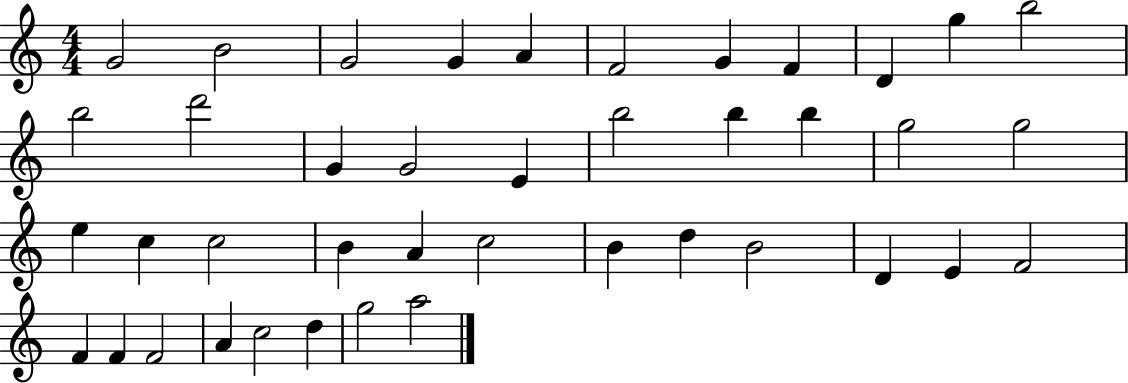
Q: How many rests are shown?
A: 0